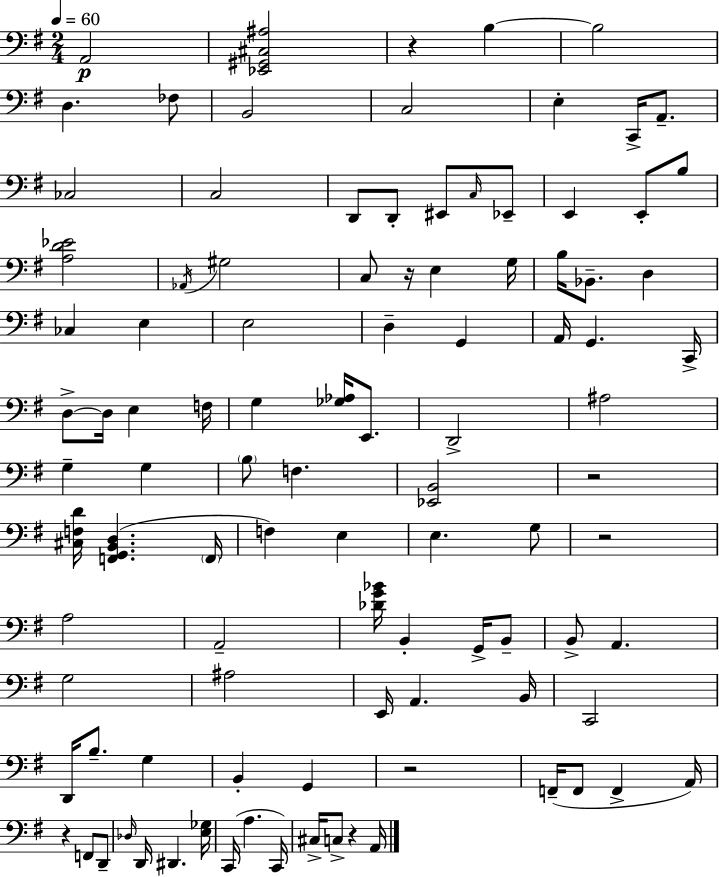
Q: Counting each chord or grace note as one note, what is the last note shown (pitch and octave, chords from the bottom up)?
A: A2